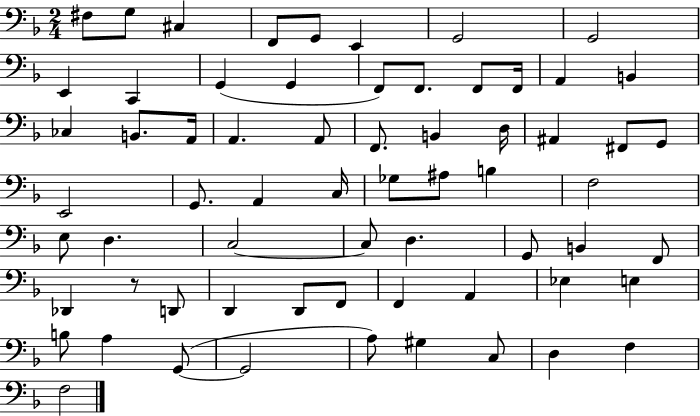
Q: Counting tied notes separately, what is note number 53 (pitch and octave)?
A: Eb3